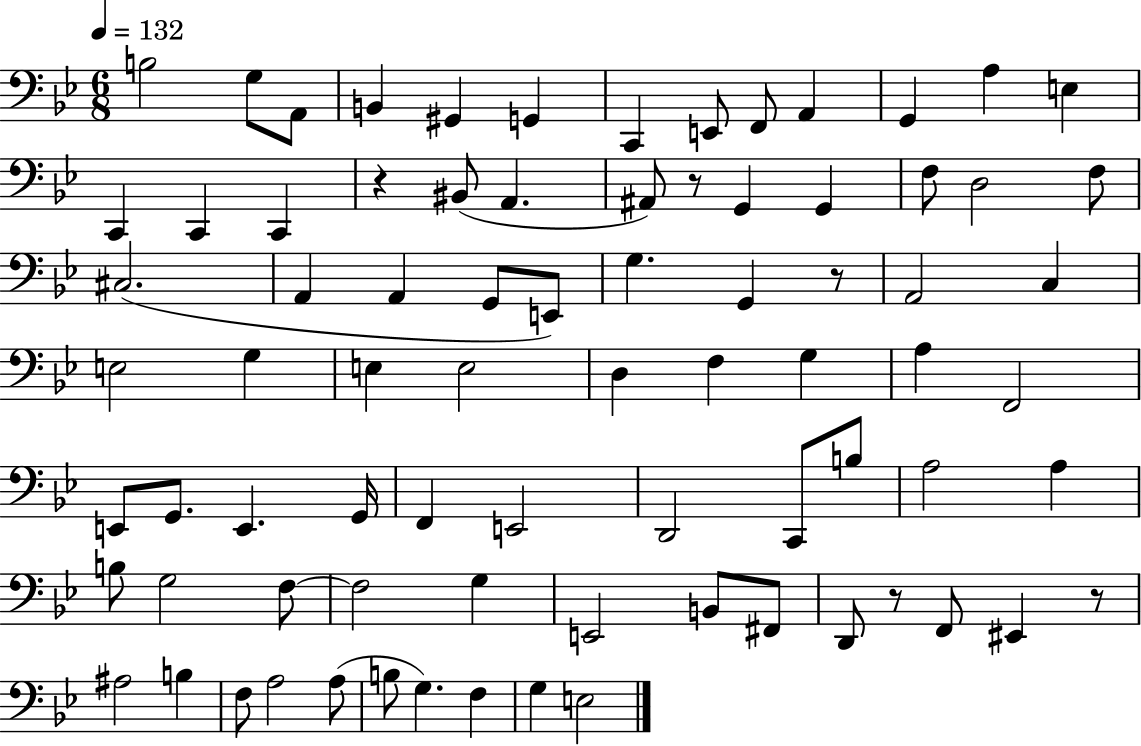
B3/h G3/e A2/e B2/q G#2/q G2/q C2/q E2/e F2/e A2/q G2/q A3/q E3/q C2/q C2/q C2/q R/q B#2/e A2/q. A#2/e R/e G2/q G2/q F3/e D3/h F3/e C#3/h. A2/q A2/q G2/e E2/e G3/q. G2/q R/e A2/h C3/q E3/h G3/q E3/q E3/h D3/q F3/q G3/q A3/q F2/h E2/e G2/e. E2/q. G2/s F2/q E2/h D2/h C2/e B3/e A3/h A3/q B3/e G3/h F3/e F3/h G3/q E2/h B2/e F#2/e D2/e R/e F2/e E#2/q R/e A#3/h B3/q F3/e A3/h A3/e B3/e G3/q. F3/q G3/q E3/h